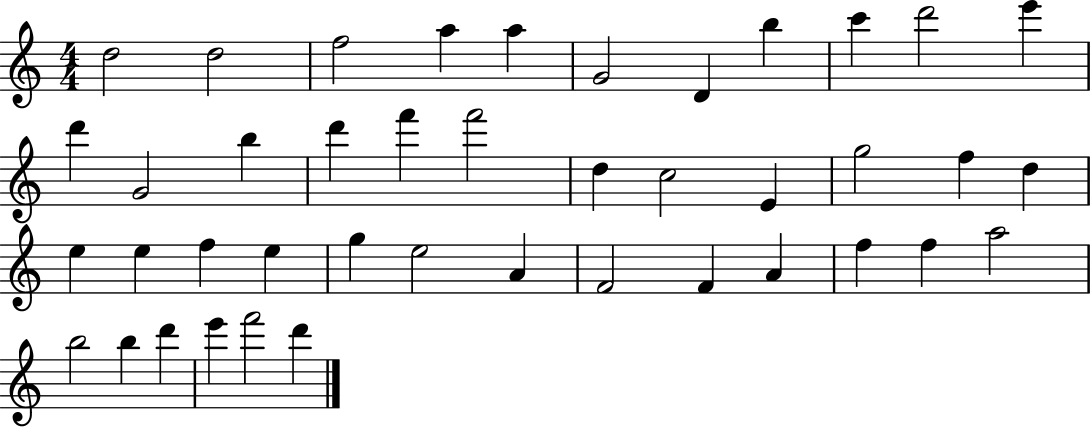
{
  \clef treble
  \numericTimeSignature
  \time 4/4
  \key c \major
  d''2 d''2 | f''2 a''4 a''4 | g'2 d'4 b''4 | c'''4 d'''2 e'''4 | \break d'''4 g'2 b''4 | d'''4 f'''4 f'''2 | d''4 c''2 e'4 | g''2 f''4 d''4 | \break e''4 e''4 f''4 e''4 | g''4 e''2 a'4 | f'2 f'4 a'4 | f''4 f''4 a''2 | \break b''2 b''4 d'''4 | e'''4 f'''2 d'''4 | \bar "|."
}